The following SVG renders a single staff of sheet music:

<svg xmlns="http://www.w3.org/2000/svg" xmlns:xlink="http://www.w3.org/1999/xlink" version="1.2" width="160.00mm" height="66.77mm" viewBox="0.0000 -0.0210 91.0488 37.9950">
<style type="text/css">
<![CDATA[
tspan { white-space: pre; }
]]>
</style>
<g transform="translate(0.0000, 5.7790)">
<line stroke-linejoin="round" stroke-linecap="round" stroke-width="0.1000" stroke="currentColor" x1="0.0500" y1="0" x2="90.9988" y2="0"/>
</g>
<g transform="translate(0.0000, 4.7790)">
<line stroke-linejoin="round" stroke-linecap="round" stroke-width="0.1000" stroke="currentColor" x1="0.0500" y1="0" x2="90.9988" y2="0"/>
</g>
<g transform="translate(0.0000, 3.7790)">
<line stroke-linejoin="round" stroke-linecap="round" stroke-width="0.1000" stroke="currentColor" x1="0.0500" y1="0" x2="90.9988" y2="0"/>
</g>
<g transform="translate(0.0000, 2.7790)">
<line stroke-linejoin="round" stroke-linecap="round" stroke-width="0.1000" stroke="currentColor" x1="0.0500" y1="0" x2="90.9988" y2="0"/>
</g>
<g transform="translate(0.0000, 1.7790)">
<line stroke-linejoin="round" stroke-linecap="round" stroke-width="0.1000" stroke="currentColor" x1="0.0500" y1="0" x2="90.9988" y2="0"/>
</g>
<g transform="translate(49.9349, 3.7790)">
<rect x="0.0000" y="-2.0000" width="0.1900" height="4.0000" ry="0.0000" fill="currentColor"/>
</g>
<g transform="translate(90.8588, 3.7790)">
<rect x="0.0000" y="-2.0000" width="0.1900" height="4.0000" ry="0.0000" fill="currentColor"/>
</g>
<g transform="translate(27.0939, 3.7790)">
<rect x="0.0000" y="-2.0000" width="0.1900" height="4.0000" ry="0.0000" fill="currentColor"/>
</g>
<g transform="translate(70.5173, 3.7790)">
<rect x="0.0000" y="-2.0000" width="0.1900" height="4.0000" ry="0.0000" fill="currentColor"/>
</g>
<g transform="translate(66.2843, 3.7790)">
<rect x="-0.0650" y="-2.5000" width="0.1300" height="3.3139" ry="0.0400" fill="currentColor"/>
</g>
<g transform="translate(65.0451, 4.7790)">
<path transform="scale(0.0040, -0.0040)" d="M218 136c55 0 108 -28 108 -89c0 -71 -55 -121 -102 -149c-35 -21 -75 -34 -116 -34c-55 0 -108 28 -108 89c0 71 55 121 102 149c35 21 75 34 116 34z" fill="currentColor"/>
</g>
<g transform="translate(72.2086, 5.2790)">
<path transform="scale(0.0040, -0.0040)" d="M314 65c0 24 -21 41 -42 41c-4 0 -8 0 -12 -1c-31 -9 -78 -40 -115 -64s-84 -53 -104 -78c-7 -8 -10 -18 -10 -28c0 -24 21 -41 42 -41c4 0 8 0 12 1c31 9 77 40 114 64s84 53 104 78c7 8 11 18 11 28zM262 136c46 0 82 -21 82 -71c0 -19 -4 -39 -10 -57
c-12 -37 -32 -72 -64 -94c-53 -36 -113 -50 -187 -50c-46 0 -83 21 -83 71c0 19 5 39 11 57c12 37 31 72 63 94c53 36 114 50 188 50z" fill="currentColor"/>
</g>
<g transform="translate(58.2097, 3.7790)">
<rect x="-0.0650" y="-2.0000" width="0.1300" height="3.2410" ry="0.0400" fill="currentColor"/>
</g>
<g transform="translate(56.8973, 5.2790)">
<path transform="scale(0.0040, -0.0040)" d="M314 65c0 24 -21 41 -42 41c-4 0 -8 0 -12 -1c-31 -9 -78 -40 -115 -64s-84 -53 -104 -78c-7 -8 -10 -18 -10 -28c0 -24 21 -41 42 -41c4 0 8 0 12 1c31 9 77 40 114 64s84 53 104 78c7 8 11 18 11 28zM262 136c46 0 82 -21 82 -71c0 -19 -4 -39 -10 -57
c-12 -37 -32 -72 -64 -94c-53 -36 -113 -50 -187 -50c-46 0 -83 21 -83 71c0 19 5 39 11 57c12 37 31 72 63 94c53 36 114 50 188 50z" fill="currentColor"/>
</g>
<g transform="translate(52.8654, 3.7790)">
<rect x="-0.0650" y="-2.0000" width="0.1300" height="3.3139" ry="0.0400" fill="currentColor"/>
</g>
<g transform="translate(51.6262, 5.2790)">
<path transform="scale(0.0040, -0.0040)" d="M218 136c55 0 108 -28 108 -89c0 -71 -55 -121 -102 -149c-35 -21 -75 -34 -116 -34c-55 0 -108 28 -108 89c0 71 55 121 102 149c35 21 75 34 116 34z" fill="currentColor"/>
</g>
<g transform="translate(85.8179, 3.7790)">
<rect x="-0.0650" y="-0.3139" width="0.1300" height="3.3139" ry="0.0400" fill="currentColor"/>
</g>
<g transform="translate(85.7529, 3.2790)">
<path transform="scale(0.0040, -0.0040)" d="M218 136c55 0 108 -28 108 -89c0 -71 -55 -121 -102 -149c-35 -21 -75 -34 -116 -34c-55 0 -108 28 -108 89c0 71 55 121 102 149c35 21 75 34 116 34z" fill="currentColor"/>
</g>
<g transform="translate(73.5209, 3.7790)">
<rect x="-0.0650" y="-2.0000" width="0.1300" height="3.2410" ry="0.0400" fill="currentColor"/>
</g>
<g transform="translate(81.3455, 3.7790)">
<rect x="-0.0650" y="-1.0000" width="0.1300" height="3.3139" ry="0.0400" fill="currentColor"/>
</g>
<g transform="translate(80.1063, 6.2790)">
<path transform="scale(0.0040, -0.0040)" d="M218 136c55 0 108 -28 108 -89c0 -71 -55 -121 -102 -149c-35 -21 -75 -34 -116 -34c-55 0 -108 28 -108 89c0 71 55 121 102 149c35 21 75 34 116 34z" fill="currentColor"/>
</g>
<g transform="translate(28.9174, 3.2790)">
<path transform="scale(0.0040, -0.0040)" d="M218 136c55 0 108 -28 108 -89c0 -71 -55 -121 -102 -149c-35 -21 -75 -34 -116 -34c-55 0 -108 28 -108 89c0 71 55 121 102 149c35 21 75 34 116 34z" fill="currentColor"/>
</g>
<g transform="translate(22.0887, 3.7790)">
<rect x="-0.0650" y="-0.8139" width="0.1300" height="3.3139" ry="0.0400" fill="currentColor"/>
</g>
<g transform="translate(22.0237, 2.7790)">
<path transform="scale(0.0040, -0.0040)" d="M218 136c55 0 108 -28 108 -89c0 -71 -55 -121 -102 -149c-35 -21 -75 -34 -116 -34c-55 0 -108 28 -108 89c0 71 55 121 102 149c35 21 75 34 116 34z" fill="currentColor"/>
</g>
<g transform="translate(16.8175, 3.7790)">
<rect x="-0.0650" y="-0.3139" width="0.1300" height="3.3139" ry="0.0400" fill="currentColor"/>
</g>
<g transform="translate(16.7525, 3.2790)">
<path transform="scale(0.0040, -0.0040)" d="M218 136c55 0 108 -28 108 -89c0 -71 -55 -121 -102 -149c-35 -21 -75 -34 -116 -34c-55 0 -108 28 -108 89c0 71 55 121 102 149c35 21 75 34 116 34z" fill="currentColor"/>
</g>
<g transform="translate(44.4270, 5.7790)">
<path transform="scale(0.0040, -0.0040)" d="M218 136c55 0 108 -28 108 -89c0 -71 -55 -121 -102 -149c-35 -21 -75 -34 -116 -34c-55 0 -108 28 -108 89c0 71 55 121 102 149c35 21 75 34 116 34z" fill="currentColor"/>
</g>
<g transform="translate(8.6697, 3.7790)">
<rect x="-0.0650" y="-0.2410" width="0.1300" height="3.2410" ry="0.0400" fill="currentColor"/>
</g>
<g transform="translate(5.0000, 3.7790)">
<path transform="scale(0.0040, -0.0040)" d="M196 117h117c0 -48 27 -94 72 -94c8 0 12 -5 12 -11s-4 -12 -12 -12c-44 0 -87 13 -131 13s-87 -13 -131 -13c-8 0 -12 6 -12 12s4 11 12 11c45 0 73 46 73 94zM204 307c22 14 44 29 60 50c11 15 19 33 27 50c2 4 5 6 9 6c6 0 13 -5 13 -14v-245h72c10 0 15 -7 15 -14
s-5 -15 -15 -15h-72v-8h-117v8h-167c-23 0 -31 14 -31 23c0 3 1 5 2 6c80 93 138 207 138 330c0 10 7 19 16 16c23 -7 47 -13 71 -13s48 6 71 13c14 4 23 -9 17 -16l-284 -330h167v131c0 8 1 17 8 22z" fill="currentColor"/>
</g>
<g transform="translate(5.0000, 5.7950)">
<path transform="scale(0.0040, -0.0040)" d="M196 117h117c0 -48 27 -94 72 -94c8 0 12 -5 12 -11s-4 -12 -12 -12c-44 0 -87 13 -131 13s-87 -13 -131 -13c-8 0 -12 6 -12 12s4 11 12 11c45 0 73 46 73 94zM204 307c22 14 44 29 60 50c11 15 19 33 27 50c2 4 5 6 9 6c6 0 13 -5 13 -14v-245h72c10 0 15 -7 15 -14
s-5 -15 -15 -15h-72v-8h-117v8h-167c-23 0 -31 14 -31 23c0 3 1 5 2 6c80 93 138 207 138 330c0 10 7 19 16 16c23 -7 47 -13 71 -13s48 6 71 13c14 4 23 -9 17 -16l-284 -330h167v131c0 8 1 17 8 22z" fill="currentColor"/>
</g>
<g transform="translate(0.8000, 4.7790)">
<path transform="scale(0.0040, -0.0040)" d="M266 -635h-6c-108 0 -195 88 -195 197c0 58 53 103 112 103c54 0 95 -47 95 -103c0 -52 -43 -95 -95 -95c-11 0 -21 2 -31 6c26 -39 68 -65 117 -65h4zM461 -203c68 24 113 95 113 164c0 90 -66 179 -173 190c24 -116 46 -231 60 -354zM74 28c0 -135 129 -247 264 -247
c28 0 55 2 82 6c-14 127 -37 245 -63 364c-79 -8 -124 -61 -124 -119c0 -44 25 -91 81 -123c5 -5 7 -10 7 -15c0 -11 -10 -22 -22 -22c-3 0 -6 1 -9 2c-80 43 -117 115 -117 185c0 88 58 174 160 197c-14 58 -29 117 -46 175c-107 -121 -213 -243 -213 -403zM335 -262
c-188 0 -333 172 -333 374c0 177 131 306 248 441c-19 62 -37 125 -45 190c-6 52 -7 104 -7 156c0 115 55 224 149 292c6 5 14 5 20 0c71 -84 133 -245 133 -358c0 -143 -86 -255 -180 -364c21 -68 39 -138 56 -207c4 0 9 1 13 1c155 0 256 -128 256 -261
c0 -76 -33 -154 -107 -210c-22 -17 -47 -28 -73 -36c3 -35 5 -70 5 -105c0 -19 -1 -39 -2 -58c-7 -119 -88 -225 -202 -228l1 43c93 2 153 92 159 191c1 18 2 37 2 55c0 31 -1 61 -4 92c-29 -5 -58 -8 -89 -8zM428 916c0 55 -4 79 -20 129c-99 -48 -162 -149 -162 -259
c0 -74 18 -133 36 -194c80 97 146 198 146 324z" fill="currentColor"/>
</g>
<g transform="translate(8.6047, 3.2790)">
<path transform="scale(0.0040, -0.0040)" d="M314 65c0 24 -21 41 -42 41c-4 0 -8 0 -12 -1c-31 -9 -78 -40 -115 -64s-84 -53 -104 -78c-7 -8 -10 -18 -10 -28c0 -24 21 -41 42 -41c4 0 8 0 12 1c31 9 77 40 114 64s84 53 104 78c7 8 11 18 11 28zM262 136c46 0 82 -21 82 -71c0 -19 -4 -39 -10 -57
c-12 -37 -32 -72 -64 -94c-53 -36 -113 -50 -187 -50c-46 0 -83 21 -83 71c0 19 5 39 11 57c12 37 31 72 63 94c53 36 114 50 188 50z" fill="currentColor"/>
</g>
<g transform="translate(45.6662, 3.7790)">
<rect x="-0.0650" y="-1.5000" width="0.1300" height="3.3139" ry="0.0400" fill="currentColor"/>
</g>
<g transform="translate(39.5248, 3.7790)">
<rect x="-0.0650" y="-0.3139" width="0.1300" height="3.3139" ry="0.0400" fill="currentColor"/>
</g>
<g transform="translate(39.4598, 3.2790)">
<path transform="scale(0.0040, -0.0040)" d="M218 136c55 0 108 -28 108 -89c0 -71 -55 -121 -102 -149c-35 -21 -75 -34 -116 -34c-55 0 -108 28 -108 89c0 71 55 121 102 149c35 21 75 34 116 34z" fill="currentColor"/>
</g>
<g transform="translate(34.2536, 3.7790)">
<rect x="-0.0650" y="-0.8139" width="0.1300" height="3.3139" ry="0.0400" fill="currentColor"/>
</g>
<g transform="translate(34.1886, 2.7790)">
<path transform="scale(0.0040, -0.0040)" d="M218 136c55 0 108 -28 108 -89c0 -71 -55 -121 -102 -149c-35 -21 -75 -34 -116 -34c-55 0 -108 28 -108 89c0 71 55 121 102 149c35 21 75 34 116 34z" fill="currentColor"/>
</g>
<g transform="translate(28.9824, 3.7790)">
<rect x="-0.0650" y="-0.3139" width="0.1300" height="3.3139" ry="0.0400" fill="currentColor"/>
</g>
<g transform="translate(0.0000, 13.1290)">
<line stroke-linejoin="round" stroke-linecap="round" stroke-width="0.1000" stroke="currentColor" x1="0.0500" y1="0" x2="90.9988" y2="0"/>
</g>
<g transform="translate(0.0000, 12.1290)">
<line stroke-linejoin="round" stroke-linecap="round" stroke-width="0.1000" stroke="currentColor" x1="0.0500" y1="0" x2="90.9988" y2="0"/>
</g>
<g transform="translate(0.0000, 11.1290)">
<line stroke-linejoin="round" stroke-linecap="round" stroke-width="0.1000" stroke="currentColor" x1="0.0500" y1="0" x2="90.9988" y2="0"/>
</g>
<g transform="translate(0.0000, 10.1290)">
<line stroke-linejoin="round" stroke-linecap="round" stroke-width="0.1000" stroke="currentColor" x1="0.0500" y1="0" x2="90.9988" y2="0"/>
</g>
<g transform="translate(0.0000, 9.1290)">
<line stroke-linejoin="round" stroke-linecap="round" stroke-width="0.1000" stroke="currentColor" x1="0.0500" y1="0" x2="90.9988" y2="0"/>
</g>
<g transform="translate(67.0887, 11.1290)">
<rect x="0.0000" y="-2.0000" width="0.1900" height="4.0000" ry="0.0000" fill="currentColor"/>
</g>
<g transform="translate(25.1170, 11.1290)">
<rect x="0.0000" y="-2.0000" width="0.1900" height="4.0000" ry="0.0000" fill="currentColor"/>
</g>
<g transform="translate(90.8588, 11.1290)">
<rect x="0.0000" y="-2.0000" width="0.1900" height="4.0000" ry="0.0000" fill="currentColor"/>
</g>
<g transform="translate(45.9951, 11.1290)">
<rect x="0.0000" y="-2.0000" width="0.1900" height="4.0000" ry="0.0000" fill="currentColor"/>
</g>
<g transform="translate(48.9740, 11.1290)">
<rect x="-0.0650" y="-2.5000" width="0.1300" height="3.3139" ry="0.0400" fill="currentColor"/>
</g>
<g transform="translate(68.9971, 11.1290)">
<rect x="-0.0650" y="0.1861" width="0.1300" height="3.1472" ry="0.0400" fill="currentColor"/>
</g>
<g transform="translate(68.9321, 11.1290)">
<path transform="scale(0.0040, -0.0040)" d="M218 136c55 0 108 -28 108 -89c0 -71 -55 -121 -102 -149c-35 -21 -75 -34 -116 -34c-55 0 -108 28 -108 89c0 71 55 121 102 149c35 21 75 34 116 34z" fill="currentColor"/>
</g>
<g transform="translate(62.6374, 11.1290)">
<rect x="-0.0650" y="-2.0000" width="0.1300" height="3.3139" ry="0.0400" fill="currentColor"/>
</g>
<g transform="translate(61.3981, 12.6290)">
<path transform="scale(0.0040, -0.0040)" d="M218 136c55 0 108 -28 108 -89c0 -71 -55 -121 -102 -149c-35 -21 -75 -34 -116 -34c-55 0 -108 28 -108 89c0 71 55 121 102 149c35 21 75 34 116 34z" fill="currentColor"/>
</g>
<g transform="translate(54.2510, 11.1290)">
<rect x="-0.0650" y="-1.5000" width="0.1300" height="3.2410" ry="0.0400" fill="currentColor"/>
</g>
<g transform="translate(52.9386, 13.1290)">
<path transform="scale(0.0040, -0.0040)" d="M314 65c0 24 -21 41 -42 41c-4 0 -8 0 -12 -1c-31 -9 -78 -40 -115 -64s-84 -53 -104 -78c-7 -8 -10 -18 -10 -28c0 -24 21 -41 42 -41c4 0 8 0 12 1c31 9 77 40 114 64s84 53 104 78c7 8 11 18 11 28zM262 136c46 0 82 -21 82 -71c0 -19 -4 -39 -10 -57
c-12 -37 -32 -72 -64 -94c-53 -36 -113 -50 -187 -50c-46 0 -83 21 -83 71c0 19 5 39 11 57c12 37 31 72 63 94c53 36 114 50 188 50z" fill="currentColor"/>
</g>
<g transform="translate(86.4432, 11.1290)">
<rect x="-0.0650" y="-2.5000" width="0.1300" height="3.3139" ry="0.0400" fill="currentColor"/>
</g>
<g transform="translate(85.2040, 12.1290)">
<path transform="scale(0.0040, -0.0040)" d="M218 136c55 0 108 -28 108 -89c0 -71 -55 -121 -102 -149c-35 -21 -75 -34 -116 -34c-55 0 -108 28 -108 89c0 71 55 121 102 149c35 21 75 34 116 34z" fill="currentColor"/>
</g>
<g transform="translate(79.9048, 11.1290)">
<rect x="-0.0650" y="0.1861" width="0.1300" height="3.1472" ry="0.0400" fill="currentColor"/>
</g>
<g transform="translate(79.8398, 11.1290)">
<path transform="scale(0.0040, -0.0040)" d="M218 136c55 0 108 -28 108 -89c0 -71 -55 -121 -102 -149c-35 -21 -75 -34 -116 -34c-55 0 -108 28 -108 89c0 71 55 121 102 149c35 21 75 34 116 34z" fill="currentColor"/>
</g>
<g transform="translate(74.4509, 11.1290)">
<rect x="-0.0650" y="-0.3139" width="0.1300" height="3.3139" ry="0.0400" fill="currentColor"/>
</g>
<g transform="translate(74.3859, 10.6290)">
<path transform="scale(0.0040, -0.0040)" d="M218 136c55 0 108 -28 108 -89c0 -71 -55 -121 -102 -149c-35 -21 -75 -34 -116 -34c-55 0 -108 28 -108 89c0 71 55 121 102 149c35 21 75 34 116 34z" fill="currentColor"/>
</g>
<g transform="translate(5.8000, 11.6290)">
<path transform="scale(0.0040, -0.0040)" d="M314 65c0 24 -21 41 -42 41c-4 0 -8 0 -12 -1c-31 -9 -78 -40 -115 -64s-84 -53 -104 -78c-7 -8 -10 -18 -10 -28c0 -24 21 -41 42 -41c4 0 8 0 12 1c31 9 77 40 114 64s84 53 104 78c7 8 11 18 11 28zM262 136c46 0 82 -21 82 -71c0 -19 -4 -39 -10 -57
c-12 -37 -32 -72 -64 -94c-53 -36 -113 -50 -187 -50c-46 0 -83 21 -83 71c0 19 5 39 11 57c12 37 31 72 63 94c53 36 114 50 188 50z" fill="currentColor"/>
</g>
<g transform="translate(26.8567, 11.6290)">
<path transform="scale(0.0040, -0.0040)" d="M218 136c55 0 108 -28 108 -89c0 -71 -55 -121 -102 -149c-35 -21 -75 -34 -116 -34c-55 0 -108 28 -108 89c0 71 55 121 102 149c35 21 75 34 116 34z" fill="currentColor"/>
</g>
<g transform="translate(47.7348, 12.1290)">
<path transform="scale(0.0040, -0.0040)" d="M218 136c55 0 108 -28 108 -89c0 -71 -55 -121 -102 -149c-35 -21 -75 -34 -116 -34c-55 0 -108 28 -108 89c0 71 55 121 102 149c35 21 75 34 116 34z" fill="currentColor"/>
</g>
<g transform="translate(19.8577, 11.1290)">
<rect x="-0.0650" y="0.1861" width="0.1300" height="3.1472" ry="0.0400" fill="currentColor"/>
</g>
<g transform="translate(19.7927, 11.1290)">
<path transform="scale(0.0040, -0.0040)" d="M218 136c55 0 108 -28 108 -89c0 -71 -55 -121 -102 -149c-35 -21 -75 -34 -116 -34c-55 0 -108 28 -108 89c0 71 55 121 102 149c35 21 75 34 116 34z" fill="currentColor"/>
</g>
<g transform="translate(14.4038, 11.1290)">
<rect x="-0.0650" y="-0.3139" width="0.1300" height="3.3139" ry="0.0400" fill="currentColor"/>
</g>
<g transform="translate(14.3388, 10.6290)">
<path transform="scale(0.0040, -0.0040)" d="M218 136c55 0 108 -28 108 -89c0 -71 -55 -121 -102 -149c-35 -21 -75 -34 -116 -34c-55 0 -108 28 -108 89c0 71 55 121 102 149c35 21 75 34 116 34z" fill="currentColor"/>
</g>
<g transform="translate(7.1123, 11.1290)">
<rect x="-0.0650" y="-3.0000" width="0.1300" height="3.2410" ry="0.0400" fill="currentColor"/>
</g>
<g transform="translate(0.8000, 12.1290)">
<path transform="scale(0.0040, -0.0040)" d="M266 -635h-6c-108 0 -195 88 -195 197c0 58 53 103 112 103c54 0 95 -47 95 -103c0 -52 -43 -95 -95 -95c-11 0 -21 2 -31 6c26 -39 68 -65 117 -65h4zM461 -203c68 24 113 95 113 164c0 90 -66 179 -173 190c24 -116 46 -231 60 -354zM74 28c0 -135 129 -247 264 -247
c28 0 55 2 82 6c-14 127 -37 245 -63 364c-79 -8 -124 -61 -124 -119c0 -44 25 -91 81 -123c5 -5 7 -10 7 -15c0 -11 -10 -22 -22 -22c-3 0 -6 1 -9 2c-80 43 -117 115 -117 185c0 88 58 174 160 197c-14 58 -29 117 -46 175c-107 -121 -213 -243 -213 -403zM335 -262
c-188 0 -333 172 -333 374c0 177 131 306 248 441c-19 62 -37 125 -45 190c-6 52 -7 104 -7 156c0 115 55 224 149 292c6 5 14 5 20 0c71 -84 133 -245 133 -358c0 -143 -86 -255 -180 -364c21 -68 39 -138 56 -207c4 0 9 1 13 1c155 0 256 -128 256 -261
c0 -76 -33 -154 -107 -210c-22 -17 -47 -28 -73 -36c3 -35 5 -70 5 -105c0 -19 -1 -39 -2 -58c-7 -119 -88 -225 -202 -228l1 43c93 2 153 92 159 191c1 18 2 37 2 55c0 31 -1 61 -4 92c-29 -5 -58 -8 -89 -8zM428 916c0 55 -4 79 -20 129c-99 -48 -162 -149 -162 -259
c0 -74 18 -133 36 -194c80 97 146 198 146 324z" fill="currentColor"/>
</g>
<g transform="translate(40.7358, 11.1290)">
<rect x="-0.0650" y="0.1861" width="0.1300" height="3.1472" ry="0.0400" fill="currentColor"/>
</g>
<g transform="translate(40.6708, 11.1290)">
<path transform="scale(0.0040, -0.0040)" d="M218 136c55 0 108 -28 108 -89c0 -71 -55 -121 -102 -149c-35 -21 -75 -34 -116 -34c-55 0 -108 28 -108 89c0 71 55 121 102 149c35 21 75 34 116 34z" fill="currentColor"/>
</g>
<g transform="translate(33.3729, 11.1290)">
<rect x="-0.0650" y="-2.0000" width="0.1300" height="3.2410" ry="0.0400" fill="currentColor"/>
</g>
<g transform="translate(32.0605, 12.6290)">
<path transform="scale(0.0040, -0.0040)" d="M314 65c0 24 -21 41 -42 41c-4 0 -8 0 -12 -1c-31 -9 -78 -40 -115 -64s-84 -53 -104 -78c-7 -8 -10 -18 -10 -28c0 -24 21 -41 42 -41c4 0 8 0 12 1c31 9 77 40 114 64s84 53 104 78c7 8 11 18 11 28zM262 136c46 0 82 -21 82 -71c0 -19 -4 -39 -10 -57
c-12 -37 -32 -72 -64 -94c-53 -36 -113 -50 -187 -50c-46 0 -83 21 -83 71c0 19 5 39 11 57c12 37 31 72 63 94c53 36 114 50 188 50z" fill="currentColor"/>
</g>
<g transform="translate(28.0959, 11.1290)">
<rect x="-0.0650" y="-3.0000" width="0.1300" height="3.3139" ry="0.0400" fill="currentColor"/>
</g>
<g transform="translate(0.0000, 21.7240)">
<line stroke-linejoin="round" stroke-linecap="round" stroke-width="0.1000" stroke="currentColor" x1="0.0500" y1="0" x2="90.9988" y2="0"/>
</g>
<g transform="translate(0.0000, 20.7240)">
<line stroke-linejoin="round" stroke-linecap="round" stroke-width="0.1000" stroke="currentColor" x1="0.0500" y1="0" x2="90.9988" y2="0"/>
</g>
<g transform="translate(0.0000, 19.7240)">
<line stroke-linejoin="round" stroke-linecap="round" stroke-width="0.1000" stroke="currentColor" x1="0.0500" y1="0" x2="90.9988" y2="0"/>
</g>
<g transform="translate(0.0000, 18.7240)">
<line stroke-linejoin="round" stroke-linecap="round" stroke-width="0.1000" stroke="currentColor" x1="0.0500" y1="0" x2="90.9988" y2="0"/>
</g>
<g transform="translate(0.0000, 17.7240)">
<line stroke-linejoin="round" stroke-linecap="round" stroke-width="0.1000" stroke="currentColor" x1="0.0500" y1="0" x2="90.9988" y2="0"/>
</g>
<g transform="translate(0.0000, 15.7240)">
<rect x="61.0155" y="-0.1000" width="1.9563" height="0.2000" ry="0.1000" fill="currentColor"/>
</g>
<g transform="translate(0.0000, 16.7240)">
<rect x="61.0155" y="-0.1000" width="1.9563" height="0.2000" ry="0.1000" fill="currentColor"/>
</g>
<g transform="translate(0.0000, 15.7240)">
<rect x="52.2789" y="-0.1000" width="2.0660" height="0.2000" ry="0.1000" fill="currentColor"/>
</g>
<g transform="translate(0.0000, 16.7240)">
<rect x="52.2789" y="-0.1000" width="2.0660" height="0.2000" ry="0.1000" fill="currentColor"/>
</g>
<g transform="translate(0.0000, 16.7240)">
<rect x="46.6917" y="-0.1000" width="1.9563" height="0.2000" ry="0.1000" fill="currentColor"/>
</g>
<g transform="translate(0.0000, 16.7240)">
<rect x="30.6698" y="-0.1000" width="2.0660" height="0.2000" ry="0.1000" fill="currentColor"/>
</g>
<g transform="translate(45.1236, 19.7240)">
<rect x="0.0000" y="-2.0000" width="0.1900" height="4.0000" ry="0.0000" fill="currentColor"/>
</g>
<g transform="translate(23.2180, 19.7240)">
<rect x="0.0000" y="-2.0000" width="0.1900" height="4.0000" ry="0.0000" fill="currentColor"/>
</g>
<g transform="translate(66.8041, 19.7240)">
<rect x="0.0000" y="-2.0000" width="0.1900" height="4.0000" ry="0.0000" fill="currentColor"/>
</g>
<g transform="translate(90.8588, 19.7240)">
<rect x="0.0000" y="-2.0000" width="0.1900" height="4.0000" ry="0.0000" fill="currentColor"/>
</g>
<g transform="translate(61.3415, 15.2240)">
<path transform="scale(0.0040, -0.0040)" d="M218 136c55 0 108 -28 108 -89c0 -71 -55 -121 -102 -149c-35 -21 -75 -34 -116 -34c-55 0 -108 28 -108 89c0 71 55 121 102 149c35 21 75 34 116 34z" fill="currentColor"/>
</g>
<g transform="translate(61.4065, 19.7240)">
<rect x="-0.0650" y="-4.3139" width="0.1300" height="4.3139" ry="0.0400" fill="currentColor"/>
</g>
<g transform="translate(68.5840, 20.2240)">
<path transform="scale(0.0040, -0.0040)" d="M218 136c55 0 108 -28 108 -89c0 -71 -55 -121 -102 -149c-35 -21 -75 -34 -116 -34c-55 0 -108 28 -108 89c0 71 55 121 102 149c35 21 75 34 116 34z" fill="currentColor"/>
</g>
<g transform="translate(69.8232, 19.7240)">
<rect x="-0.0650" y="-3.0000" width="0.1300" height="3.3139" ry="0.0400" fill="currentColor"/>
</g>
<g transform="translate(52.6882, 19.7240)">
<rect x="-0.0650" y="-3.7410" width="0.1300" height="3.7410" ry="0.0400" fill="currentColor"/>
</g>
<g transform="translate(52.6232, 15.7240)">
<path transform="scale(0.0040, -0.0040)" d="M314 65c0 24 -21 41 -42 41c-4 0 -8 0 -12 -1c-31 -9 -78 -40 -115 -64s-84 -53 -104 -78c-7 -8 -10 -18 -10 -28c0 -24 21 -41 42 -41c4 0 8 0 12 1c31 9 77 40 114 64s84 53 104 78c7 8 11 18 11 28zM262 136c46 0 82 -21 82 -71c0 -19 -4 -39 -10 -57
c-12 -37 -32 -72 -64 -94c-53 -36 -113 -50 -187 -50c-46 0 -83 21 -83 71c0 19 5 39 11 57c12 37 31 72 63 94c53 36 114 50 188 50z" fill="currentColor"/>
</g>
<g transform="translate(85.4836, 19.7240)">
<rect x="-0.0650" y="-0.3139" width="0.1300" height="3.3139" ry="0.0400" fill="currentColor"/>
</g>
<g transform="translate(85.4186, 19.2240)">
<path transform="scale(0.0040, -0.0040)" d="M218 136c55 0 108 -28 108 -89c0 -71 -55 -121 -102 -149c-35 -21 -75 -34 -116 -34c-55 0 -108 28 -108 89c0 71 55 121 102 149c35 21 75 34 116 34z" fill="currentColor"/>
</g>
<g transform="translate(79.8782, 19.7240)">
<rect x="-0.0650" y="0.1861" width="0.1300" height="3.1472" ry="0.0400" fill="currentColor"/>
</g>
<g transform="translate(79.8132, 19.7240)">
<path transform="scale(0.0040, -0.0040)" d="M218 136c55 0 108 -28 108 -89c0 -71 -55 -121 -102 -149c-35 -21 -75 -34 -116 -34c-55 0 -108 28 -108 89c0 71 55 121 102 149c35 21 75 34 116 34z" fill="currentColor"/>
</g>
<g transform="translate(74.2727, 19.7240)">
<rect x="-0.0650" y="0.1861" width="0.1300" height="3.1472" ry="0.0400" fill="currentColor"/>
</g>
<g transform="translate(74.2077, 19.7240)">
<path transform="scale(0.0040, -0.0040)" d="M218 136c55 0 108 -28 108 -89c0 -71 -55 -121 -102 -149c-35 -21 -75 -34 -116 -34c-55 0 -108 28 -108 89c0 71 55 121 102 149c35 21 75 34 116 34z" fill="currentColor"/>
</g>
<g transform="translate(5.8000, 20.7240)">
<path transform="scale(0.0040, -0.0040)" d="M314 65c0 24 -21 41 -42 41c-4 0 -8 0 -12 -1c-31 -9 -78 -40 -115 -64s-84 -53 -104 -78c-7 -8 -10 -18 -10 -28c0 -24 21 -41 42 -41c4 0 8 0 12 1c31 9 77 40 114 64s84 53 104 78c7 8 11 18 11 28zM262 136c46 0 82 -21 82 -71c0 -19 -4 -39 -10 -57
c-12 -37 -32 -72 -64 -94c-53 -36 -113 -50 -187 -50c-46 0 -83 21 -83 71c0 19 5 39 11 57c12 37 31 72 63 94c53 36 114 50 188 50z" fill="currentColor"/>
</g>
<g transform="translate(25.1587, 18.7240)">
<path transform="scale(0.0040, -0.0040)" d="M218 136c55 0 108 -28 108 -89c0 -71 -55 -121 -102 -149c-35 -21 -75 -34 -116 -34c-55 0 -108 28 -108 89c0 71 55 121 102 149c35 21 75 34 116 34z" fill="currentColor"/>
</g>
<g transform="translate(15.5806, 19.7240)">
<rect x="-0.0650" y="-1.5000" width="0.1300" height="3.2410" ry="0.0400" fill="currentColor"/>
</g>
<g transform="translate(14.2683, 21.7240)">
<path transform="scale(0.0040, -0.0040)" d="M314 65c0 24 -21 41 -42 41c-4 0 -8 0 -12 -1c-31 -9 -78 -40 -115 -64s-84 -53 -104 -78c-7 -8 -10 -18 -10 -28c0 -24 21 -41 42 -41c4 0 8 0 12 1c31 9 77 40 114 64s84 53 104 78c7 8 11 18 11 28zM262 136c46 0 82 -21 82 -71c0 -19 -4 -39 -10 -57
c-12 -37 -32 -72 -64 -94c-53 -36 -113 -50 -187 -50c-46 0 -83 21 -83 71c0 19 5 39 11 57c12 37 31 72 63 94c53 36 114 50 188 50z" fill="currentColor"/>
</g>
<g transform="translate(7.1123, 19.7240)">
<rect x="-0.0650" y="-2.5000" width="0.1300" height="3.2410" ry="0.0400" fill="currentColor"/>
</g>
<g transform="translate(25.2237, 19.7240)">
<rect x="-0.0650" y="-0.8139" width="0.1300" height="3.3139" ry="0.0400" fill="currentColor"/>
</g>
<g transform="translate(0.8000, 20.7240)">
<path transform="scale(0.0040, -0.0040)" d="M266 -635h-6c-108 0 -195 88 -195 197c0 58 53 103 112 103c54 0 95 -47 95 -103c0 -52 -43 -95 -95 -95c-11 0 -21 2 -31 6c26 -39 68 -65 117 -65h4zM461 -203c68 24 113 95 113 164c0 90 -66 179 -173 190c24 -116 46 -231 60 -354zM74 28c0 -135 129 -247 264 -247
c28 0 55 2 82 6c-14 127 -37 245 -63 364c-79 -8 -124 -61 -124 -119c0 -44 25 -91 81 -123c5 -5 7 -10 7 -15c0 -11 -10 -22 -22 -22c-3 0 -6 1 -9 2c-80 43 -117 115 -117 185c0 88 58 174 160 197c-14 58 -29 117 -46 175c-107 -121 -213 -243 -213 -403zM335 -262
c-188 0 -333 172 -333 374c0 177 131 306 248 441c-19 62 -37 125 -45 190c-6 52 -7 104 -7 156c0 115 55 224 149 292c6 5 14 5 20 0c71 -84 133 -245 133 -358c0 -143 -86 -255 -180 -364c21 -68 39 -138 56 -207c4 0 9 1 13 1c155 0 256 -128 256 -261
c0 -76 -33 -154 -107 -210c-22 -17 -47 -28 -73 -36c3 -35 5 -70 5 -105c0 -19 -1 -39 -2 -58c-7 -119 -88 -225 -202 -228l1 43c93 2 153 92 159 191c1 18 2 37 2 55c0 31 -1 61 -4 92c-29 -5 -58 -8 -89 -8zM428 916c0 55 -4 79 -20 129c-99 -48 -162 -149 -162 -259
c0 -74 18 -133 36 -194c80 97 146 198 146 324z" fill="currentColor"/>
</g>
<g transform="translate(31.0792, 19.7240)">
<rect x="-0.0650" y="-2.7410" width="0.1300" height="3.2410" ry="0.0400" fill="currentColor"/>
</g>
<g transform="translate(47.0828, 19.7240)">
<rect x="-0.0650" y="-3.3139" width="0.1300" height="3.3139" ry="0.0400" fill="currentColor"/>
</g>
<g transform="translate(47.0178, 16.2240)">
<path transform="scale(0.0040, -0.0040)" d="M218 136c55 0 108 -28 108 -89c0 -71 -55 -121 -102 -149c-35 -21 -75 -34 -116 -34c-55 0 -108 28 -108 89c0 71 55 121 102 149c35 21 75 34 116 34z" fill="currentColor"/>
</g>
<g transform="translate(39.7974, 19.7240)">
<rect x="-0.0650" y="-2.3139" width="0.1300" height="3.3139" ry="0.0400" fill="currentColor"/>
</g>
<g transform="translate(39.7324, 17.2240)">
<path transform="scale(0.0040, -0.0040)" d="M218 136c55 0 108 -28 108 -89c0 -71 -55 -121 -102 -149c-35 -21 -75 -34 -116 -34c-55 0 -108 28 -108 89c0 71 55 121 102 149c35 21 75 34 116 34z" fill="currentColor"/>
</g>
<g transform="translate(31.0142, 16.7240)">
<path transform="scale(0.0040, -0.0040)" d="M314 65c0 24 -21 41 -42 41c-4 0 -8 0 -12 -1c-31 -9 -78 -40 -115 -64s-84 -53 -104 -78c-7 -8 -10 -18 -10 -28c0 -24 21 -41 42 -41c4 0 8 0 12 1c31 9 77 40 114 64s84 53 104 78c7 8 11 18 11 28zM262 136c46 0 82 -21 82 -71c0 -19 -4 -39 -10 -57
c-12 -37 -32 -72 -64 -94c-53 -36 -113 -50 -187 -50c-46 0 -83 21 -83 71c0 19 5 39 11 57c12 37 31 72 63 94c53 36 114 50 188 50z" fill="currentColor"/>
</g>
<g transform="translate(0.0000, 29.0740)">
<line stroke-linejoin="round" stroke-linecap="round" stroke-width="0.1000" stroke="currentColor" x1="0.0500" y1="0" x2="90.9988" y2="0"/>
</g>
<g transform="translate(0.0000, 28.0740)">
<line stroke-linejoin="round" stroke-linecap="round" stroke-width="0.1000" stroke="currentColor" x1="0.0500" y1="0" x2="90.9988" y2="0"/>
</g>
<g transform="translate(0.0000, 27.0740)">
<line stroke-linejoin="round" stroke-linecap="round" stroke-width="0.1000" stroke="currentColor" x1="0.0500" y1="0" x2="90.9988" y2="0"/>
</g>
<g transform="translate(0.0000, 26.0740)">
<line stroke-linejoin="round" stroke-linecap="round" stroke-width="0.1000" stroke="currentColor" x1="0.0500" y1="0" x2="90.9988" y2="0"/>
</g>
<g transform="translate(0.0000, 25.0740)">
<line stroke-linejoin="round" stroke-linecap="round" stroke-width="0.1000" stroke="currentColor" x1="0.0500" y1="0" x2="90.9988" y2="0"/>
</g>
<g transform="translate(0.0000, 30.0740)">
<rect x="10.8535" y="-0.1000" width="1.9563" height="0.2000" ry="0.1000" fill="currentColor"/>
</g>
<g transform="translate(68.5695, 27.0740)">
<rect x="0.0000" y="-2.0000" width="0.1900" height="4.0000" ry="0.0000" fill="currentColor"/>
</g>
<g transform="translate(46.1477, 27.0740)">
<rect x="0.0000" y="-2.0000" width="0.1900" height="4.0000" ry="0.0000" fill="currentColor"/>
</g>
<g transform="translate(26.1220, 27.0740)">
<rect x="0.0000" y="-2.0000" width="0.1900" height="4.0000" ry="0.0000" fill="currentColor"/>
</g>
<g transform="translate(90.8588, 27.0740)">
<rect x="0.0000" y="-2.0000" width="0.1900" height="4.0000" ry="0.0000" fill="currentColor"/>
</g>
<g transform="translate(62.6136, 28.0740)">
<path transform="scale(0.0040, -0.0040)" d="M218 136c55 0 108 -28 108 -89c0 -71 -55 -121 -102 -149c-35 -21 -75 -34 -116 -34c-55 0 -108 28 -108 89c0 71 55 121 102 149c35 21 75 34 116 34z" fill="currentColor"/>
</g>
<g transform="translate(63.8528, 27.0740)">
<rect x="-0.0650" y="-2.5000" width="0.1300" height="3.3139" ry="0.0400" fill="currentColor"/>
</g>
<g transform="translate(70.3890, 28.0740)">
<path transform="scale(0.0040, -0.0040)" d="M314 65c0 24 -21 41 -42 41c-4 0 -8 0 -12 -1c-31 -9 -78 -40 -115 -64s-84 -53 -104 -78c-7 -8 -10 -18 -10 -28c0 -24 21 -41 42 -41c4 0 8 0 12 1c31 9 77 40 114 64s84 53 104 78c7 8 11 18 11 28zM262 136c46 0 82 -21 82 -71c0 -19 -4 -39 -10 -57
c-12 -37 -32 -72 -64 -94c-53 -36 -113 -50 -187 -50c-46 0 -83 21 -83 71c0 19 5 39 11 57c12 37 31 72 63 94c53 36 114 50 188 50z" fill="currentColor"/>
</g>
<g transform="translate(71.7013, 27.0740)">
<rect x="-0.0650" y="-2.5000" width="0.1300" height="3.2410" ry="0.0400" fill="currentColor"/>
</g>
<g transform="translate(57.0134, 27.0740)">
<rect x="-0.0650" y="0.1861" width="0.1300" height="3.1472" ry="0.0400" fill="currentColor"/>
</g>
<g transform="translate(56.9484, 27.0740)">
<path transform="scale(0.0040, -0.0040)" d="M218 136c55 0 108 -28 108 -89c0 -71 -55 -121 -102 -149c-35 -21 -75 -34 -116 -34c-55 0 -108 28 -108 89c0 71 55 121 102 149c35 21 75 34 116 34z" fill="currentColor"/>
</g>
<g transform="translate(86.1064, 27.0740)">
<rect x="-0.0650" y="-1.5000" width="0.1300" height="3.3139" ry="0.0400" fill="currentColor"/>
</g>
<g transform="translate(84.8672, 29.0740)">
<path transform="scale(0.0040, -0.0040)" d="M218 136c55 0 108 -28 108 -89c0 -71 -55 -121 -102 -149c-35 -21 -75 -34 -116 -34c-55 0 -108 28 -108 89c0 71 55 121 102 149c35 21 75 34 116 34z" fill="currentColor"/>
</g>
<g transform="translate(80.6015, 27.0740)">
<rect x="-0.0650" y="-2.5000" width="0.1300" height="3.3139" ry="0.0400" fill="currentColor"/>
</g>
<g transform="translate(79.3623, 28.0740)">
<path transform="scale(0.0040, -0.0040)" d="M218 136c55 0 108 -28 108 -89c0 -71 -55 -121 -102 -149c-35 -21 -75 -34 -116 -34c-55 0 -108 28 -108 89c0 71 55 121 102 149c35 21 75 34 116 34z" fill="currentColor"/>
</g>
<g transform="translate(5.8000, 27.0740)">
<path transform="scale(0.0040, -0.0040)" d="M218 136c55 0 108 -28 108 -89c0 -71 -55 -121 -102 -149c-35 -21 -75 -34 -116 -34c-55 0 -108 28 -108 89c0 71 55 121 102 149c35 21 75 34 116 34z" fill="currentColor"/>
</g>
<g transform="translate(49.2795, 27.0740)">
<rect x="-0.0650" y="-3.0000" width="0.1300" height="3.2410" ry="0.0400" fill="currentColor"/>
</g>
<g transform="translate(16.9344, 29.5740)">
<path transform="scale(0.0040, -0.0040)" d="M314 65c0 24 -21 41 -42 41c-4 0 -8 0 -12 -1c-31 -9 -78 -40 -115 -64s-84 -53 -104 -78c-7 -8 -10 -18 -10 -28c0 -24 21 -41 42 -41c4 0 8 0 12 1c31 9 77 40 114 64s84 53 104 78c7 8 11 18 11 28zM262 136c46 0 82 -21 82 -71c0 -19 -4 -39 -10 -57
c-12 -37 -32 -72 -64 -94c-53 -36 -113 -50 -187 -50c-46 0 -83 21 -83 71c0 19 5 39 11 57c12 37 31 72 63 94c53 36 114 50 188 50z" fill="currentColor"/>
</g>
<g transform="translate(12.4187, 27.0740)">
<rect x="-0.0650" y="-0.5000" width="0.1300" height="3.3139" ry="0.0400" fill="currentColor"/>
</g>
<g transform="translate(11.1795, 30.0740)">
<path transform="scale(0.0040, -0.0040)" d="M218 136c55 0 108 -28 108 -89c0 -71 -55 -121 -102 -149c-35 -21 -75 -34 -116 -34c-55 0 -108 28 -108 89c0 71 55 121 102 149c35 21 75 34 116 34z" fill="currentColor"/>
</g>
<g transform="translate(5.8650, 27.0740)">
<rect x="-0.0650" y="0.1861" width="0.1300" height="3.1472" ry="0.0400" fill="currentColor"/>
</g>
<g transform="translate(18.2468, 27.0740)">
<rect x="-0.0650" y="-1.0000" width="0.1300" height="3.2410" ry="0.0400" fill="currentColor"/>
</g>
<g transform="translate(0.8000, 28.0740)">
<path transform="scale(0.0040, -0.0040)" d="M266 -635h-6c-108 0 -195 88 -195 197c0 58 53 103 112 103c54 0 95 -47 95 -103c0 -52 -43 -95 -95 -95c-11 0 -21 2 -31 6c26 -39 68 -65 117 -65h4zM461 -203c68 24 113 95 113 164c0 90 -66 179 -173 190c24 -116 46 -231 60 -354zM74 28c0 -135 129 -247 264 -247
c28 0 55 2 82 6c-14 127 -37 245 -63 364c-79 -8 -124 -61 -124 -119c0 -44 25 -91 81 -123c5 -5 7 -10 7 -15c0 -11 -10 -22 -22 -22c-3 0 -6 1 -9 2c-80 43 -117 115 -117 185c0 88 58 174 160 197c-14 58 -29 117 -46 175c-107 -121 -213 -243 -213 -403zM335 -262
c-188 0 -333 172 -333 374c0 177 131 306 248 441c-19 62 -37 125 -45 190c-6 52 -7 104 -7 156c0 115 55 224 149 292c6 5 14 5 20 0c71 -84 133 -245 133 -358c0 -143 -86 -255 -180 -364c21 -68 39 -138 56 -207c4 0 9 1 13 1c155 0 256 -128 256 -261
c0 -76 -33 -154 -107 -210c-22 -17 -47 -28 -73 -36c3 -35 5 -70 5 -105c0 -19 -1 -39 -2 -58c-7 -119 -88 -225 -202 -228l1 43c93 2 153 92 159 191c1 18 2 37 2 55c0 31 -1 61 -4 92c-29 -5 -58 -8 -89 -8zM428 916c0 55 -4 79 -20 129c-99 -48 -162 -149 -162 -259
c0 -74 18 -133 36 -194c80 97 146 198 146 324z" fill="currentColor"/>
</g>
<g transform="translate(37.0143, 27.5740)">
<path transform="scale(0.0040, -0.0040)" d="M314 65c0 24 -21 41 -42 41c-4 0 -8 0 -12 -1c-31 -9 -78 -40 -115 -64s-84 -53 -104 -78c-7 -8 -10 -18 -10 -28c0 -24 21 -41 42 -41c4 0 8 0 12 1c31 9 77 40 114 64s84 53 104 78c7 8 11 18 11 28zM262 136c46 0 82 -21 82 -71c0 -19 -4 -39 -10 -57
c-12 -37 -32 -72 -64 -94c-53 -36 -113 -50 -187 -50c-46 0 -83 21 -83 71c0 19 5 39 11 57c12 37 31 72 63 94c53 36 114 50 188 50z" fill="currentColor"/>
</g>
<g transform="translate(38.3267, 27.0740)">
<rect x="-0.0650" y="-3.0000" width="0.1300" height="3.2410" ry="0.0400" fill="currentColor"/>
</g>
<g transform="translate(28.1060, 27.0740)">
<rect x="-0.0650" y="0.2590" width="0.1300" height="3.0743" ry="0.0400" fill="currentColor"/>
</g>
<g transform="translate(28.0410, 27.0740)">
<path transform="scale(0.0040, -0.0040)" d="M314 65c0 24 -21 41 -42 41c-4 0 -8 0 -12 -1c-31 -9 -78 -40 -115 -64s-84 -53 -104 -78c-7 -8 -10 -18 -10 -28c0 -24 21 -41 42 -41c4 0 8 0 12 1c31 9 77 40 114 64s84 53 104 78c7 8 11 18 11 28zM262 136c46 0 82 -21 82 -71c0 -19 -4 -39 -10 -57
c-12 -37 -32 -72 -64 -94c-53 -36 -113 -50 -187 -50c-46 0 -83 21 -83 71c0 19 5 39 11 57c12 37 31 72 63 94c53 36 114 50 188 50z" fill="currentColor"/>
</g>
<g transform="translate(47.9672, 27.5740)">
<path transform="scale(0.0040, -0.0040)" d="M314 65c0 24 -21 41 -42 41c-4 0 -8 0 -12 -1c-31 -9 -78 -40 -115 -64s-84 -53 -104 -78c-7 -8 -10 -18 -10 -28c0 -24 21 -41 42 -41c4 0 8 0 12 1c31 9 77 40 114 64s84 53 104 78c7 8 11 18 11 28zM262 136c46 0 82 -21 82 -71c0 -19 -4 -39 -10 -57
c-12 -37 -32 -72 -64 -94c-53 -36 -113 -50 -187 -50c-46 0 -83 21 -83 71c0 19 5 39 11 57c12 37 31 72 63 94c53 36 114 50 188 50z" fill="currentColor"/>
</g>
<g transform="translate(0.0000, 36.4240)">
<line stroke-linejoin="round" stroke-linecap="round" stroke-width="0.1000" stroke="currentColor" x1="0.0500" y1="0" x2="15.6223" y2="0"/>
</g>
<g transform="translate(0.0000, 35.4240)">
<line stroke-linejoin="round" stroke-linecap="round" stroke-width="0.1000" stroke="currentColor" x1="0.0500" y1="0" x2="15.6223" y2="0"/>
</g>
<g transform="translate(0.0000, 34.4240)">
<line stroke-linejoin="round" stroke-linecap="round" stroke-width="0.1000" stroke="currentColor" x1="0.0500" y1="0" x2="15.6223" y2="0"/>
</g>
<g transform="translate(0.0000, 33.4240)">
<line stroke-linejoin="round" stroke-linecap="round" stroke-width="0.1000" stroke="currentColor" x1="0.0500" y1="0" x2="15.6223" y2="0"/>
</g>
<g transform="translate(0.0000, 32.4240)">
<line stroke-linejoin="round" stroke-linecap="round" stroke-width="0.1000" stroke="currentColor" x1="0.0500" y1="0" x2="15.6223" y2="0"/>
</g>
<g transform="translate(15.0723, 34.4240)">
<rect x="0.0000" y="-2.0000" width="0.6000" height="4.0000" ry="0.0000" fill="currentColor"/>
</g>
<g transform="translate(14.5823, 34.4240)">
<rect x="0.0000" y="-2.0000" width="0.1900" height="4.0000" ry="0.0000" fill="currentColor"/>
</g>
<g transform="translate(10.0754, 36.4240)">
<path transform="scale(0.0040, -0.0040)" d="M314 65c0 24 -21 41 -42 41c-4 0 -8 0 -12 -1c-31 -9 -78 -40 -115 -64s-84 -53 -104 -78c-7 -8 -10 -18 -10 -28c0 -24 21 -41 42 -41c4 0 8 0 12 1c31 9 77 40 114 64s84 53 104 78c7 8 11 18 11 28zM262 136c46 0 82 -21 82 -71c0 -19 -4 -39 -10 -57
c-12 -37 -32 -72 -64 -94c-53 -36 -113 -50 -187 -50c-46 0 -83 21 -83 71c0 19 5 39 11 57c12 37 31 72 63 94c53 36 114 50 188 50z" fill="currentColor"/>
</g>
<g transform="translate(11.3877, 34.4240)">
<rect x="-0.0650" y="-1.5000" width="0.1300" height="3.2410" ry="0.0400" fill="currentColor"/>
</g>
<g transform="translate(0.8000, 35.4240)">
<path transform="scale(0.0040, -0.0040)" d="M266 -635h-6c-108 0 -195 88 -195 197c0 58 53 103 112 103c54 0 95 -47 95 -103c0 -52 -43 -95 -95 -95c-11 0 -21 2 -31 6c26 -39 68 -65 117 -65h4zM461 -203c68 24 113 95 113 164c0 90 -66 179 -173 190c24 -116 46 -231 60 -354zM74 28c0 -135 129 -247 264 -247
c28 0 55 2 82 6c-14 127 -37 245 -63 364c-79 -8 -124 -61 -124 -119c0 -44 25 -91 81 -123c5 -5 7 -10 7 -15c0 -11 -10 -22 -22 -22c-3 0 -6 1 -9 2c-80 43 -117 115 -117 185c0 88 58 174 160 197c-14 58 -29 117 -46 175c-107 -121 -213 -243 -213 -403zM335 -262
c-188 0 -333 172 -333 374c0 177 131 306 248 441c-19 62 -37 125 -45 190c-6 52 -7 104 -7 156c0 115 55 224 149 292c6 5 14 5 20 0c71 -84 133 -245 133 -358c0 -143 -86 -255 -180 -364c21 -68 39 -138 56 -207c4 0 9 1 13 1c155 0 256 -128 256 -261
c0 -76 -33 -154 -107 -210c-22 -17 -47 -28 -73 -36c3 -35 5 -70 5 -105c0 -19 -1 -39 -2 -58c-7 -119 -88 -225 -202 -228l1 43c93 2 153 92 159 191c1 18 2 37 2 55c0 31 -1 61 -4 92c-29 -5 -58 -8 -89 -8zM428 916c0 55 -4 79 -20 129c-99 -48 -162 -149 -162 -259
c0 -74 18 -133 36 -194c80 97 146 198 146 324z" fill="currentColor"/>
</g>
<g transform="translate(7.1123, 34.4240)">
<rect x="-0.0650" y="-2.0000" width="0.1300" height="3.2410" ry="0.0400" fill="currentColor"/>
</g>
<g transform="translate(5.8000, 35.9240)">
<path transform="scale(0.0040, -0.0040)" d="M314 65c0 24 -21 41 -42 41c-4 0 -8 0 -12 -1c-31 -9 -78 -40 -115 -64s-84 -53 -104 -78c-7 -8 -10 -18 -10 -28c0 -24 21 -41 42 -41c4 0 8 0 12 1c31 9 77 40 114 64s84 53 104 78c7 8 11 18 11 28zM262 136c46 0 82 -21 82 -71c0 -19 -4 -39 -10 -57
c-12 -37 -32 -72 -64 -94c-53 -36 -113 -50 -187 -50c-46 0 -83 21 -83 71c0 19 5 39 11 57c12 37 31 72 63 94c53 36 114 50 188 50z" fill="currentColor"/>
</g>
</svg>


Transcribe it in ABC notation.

X:1
T:
M:4/4
L:1/8
K:C
c4 c2 d2 | c2 d2 c2 E2 | F2 F4 G2 | F4 D2 c2 |
A4 c2 B2 | A2 F4 B2 | G2 E4 F2 | B2 c2 B2 G2 |
G4 E4 | d2 a4 g2 | b2 c'4 d'2 | A2 B2 B2 c2 |
B2 C2 D4 | B4 A4 | A4 B2 G2 | G4 G2 E2 |
F4 E4 |]